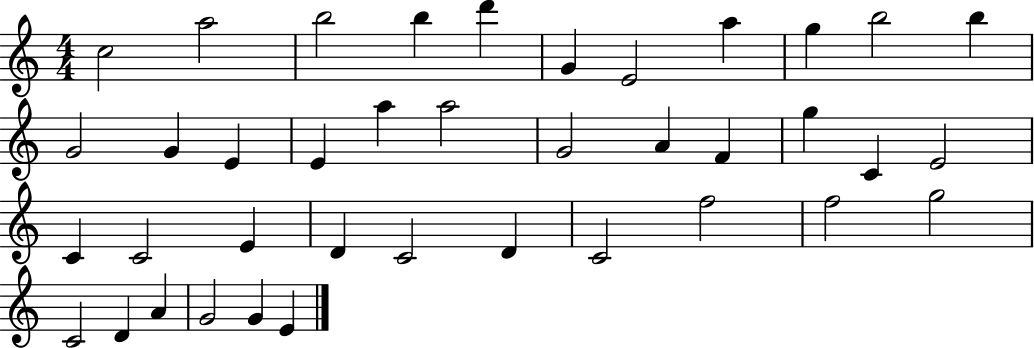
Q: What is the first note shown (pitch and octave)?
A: C5